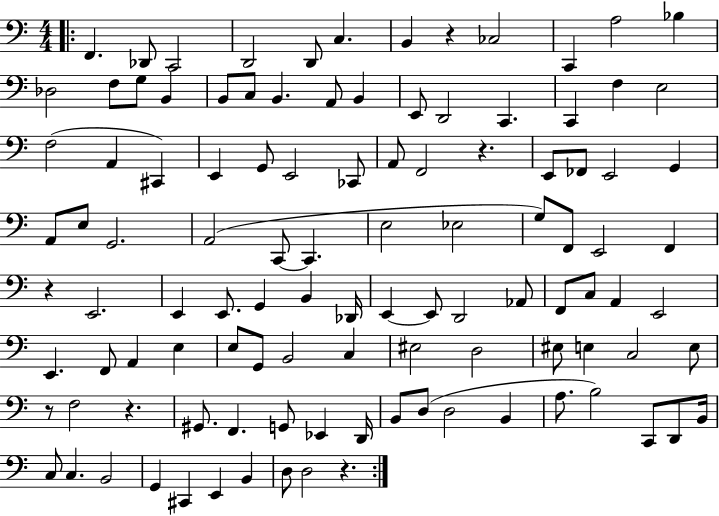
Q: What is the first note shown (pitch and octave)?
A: F2